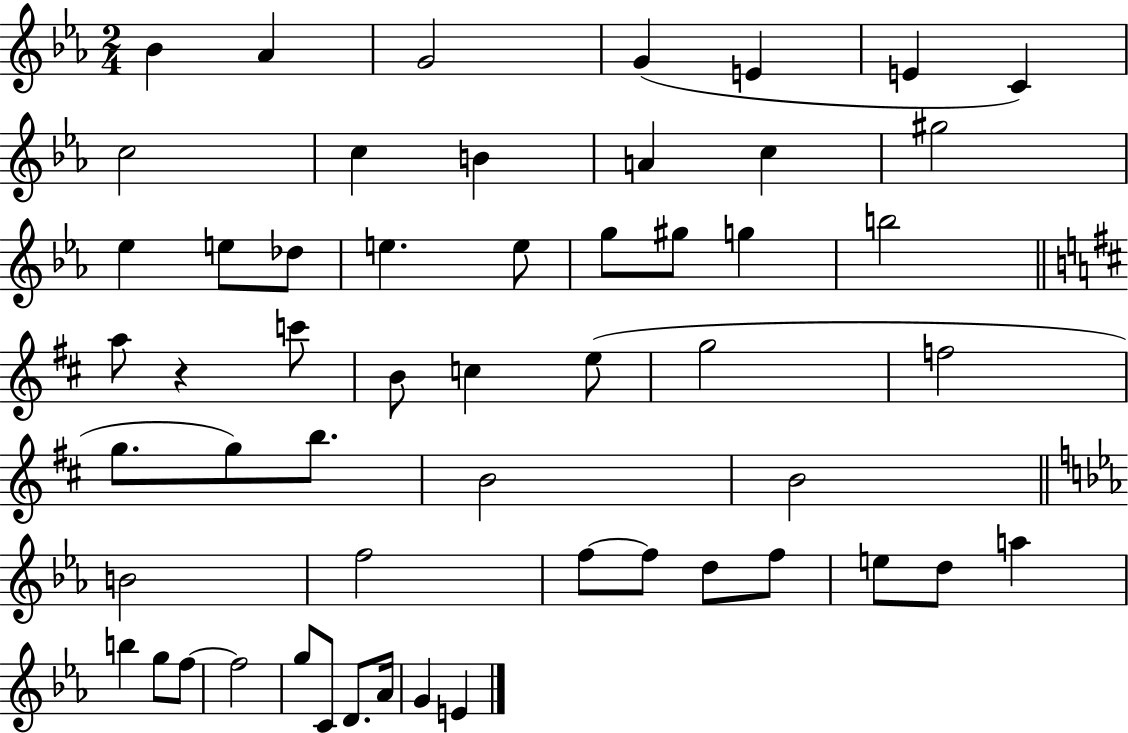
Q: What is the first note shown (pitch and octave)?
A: Bb4